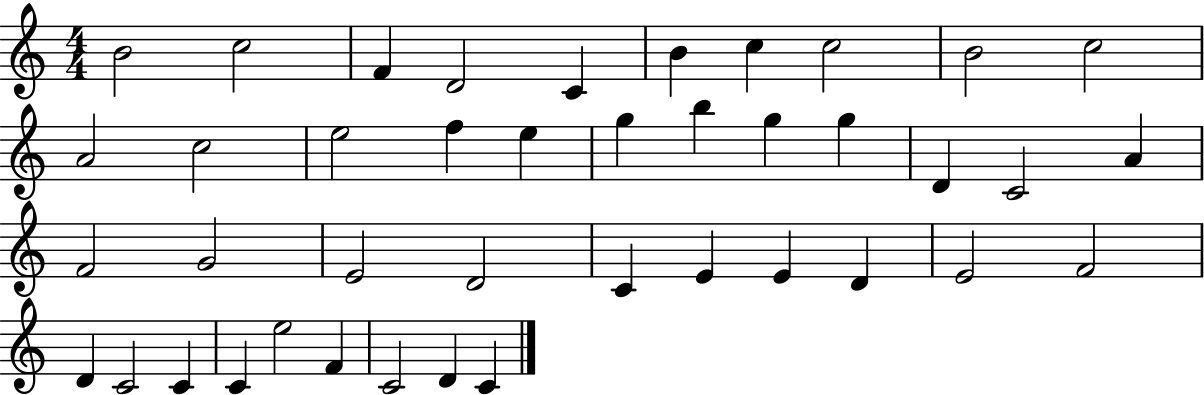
B4/h C5/h F4/q D4/h C4/q B4/q C5/q C5/h B4/h C5/h A4/h C5/h E5/h F5/q E5/q G5/q B5/q G5/q G5/q D4/q C4/h A4/q F4/h G4/h E4/h D4/h C4/q E4/q E4/q D4/q E4/h F4/h D4/q C4/h C4/q C4/q E5/h F4/q C4/h D4/q C4/q